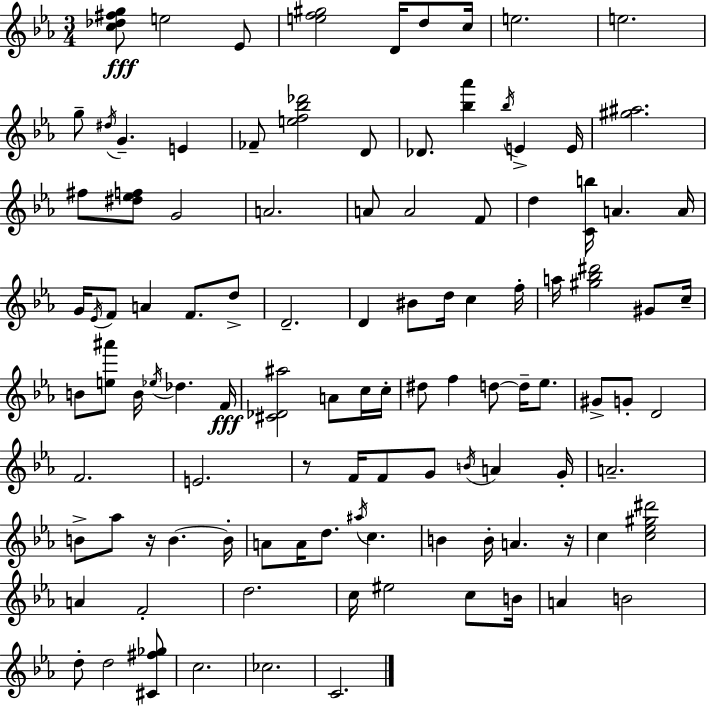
X:1
T:
M:3/4
L:1/8
K:Eb
!fff![c_d^fg] =e4 _E | [=ef^g]4 D/2 d c/2 | =e6 | =e6 |
!tenuto!g {/^d/2} !tenuto!G3 =E2 | !tenuto!_F [=e=fb_d']4 =D | _D3/2 [ba']2 {/b/2} !accent!=E2 =E/2 | [^g^a]6 |
^f [^de=f] G4 | =A6 | =A =A4 F | d2 [C=b]/2 =A3 =A/2 |
G/2 {/E/2} F =A2 F3/2 !accent!d | !tenuto!D6 | D2 ^B d/2 c2 .f/2 | =a/2 [^gb^d']4 ^G !tenuto!c/2 |
=B [=e^a'] =B/2 {/_e/2} _d3 !fff!F/2 | [^C_D^a]4 =A =c/2 .=c/2 | ^d f2 =d- !tenuto!=d/2 e3/2 | !accent!^G .=G D4 |
F6 | =E6 | z F/2 F G {/=B/2} =A2 .G/2 | !tenuto!=A6 |
!accent!=B a z/2 =B3- .=B/2 | =A =A/2 d3/2 {/^a/2} c3 | =B2 .=B/2 =A3 z/2 | c2 [ce^g^d']4 |
=A2 .F4 | d6 | c/2 ^e4 c =B/2 | =A2 =B4 |
.d d4 [^C^f_g] | c6 | _c6 | C6 |]